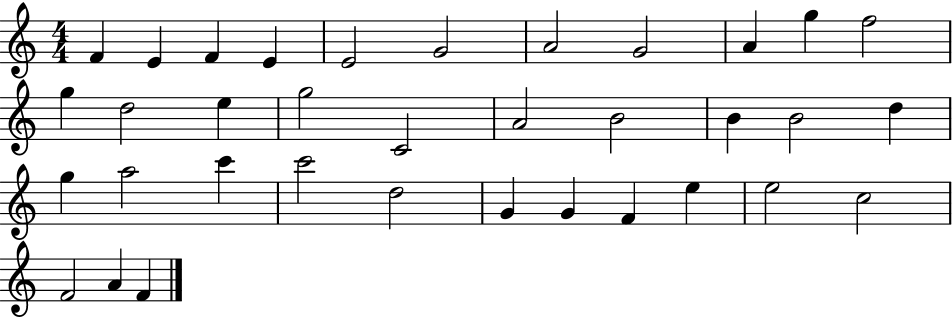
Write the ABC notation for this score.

X:1
T:
M:4/4
L:1/8
K:C
F2 E2 F2 E2 | E4 G4 | A4 G4 | A2 g2 f4 |
g2 d4 e2 | g4 C4 | A4 B4 | B2 B4 d2 |
g2 a4 c'2 | c'4 d4 | G2 G2 F2 e2 | e4 c4 |
F4 A2 F2 |]